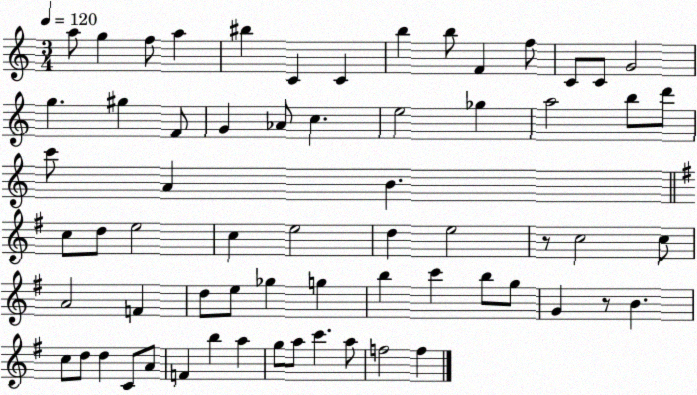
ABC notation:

X:1
T:
M:3/4
L:1/8
Q:1/4=120
K:C
a g2 f a2 | ^b2 C2 C2 | b2 b F2 f | C C G4 |
g3 ^g2 F | G2 _A c3 | e4 _g2 | a4 b d' |
c' A2 B3 ||
K:G
c d e4 | c2 e4 | d2 e4 | z c4 c |
A4 =F2 | d e _g2 =g2 | b2 c'2 b g | G2 z B3 |
c d d2 C A | =F2 b2 a2 | g a c'3 a | =f4 =f2 |]